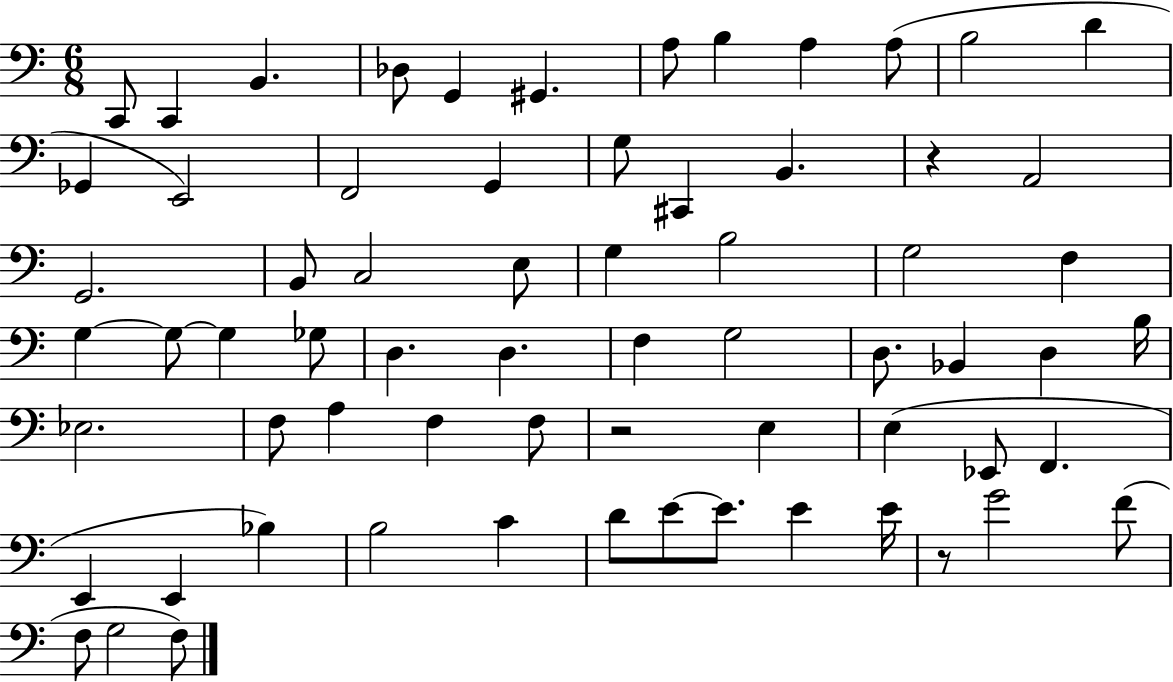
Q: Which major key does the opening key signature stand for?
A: C major